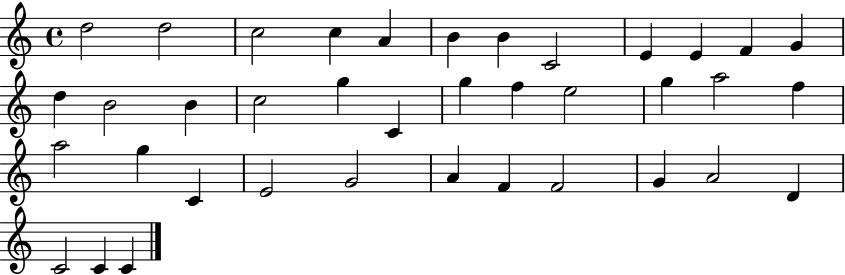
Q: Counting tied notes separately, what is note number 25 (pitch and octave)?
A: A5